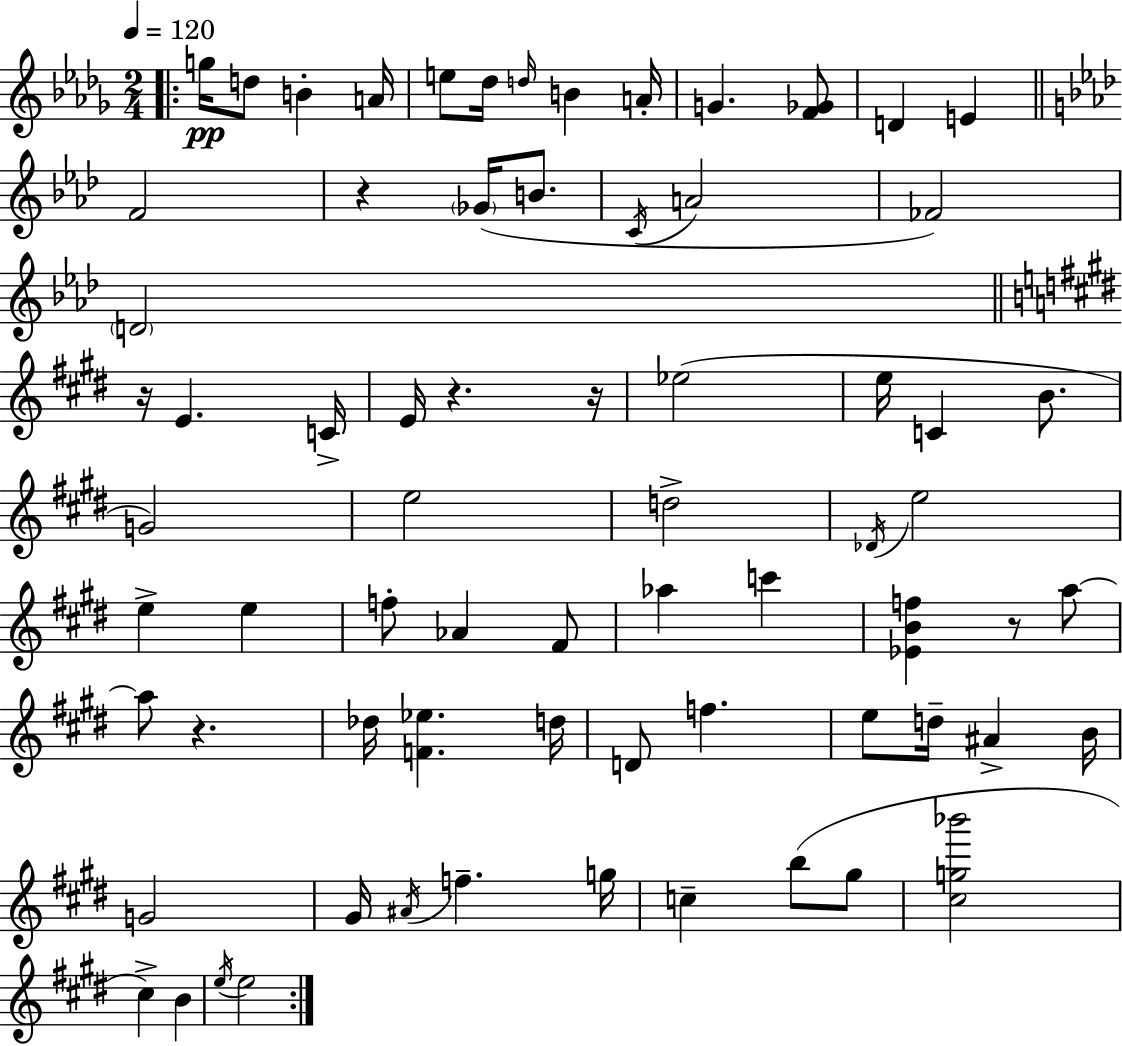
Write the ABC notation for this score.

X:1
T:
M:2/4
L:1/8
Q:1/4=120
K:Bbm
|: !pp!=g/2 =d .=B2 =A/2 | =e d/2 {=d/2} =B2 .=A/2 | =G3 [F_G] | =D2 =E2 ||
K:Fm
F4 | z2 (_G/2 =B3/2 | {/C/2} =A4 | _F4) |
=D4 ||
K:E
z/2 E3 !accent!=C/2 | E/2 z3 z/2 | (_e4 | e/2 =C2 B3/2 |
=G4) | e4 | !accent!=d4 | {/_D/2} e4 |
!accent!e2 e2 | .=f _A2 ^F | _a2 =c'2 | [_EB=f]2 z a- |
a z3 | _d/2 [=F_e]3 =d/2 | =D =f3 | e !tenuto!=d/2 !accent!^A2 B/2 |
=G4 | G/2 {/^A/2} !tenuto!=f3 =g/2 | !tenuto!=c2 (b g | [c=g_b']4 |
!accent!c2) B2 | {/e/2} e4 :|